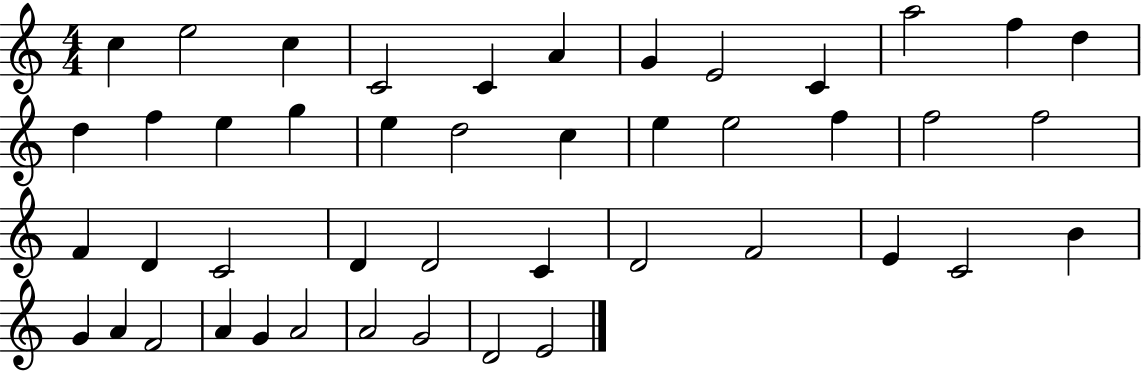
C5/q E5/h C5/q C4/h C4/q A4/q G4/q E4/h C4/q A5/h F5/q D5/q D5/q F5/q E5/q G5/q E5/q D5/h C5/q E5/q E5/h F5/q F5/h F5/h F4/q D4/q C4/h D4/q D4/h C4/q D4/h F4/h E4/q C4/h B4/q G4/q A4/q F4/h A4/q G4/q A4/h A4/h G4/h D4/h E4/h